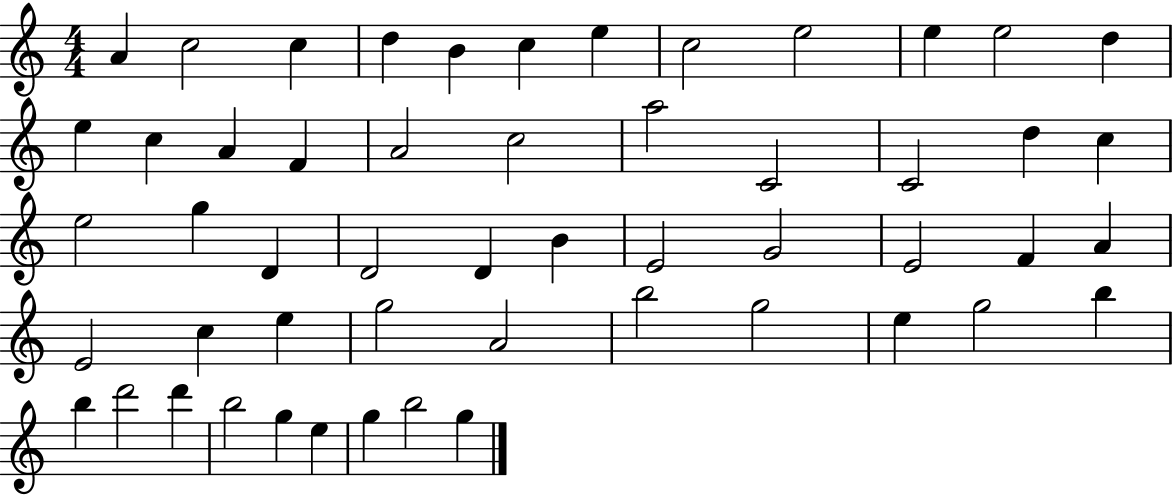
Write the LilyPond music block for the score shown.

{
  \clef treble
  \numericTimeSignature
  \time 4/4
  \key c \major
  a'4 c''2 c''4 | d''4 b'4 c''4 e''4 | c''2 e''2 | e''4 e''2 d''4 | \break e''4 c''4 a'4 f'4 | a'2 c''2 | a''2 c'2 | c'2 d''4 c''4 | \break e''2 g''4 d'4 | d'2 d'4 b'4 | e'2 g'2 | e'2 f'4 a'4 | \break e'2 c''4 e''4 | g''2 a'2 | b''2 g''2 | e''4 g''2 b''4 | \break b''4 d'''2 d'''4 | b''2 g''4 e''4 | g''4 b''2 g''4 | \bar "|."
}